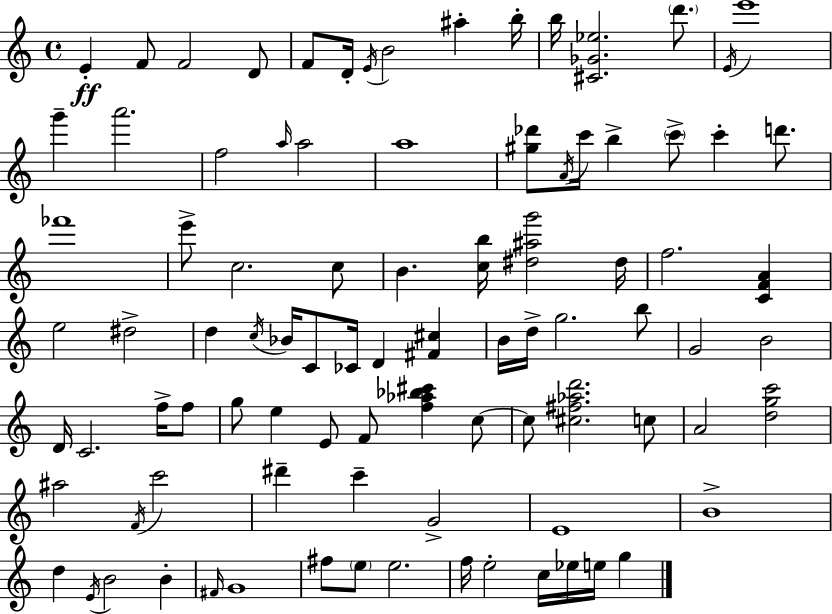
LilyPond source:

{
  \clef treble
  \time 4/4
  \defaultTimeSignature
  \key c \major
  e'4-.\ff f'8 f'2 d'8 | f'8 d'16-. \acciaccatura { e'16 } b'2 ais''4-. b''16-. | b''16 <cis' ges' ees''>2. \parenthesize d'''8. | \acciaccatura { e'16 } e'''1 | \break g'''4-- a'''2. | f''2 \grace { a''16 } a''2 | a''1 | <gis'' des'''>8 \acciaccatura { a'16 } c'''16 b''4-> \parenthesize c'''8-> c'''4-. d'''8. | \break fes'''1 | e'''8-> c''2. c''8 | b'4. <c'' b''>16 <dis'' ais'' g'''>2 dis''16 | f''2. <c' f' a'>4 | \break e''2 dis''2-> | d''4 \acciaccatura { c''16 } bes'16 c'8 ces'16 d'4 <fis' cis''>4 | b'16 d''16-> g''2. b''8 | g'2 b'2 | \break d'16 c'2. f''16-> f''8 | g''8 e''4 e'8 f'8 <f'' aes'' bes'' cis'''>4 c''8~ | c''8 <cis'' fis'' aes'' d'''>2. c''8 | a'2 <d'' g'' c'''>2 | \break ais''2 \acciaccatura { f'16 } c'''2 | dis'''4-- c'''4-- g'2-> | e'1 | b'1-> | \break d''4 \acciaccatura { e'16 } b'2 b'4-. | \grace { fis'16 } g'1 | fis''8 \parenthesize e''8 e''2. | f''16 e''2-. c''16 ees''16 e''16 g''4 | \break \bar "|."
}